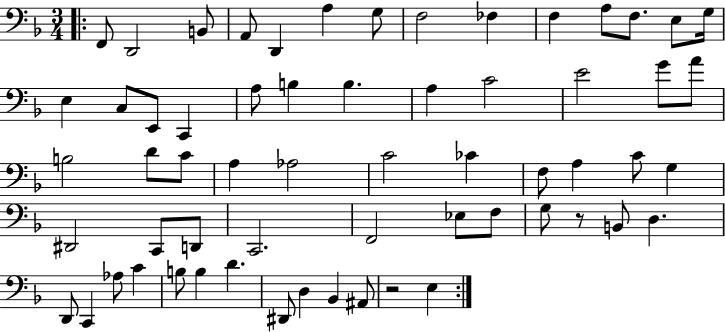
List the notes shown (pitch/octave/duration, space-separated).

F2/e D2/h B2/e A2/e D2/q A3/q G3/e F3/h Fb3/q F3/q A3/e F3/e. E3/e G3/s E3/q C3/e E2/e C2/q A3/e B3/q B3/q. A3/q C4/h E4/h G4/e A4/e B3/h D4/e C4/e A3/q Ab3/h C4/h Cb4/q F3/e A3/q C4/e G3/q D#2/h C2/e D2/e C2/h. F2/h Eb3/e F3/e G3/e R/e B2/e D3/q. D2/e C2/q Ab3/e C4/q B3/e B3/q D4/q. D#2/e D3/q Bb2/q A#2/e R/h E3/q